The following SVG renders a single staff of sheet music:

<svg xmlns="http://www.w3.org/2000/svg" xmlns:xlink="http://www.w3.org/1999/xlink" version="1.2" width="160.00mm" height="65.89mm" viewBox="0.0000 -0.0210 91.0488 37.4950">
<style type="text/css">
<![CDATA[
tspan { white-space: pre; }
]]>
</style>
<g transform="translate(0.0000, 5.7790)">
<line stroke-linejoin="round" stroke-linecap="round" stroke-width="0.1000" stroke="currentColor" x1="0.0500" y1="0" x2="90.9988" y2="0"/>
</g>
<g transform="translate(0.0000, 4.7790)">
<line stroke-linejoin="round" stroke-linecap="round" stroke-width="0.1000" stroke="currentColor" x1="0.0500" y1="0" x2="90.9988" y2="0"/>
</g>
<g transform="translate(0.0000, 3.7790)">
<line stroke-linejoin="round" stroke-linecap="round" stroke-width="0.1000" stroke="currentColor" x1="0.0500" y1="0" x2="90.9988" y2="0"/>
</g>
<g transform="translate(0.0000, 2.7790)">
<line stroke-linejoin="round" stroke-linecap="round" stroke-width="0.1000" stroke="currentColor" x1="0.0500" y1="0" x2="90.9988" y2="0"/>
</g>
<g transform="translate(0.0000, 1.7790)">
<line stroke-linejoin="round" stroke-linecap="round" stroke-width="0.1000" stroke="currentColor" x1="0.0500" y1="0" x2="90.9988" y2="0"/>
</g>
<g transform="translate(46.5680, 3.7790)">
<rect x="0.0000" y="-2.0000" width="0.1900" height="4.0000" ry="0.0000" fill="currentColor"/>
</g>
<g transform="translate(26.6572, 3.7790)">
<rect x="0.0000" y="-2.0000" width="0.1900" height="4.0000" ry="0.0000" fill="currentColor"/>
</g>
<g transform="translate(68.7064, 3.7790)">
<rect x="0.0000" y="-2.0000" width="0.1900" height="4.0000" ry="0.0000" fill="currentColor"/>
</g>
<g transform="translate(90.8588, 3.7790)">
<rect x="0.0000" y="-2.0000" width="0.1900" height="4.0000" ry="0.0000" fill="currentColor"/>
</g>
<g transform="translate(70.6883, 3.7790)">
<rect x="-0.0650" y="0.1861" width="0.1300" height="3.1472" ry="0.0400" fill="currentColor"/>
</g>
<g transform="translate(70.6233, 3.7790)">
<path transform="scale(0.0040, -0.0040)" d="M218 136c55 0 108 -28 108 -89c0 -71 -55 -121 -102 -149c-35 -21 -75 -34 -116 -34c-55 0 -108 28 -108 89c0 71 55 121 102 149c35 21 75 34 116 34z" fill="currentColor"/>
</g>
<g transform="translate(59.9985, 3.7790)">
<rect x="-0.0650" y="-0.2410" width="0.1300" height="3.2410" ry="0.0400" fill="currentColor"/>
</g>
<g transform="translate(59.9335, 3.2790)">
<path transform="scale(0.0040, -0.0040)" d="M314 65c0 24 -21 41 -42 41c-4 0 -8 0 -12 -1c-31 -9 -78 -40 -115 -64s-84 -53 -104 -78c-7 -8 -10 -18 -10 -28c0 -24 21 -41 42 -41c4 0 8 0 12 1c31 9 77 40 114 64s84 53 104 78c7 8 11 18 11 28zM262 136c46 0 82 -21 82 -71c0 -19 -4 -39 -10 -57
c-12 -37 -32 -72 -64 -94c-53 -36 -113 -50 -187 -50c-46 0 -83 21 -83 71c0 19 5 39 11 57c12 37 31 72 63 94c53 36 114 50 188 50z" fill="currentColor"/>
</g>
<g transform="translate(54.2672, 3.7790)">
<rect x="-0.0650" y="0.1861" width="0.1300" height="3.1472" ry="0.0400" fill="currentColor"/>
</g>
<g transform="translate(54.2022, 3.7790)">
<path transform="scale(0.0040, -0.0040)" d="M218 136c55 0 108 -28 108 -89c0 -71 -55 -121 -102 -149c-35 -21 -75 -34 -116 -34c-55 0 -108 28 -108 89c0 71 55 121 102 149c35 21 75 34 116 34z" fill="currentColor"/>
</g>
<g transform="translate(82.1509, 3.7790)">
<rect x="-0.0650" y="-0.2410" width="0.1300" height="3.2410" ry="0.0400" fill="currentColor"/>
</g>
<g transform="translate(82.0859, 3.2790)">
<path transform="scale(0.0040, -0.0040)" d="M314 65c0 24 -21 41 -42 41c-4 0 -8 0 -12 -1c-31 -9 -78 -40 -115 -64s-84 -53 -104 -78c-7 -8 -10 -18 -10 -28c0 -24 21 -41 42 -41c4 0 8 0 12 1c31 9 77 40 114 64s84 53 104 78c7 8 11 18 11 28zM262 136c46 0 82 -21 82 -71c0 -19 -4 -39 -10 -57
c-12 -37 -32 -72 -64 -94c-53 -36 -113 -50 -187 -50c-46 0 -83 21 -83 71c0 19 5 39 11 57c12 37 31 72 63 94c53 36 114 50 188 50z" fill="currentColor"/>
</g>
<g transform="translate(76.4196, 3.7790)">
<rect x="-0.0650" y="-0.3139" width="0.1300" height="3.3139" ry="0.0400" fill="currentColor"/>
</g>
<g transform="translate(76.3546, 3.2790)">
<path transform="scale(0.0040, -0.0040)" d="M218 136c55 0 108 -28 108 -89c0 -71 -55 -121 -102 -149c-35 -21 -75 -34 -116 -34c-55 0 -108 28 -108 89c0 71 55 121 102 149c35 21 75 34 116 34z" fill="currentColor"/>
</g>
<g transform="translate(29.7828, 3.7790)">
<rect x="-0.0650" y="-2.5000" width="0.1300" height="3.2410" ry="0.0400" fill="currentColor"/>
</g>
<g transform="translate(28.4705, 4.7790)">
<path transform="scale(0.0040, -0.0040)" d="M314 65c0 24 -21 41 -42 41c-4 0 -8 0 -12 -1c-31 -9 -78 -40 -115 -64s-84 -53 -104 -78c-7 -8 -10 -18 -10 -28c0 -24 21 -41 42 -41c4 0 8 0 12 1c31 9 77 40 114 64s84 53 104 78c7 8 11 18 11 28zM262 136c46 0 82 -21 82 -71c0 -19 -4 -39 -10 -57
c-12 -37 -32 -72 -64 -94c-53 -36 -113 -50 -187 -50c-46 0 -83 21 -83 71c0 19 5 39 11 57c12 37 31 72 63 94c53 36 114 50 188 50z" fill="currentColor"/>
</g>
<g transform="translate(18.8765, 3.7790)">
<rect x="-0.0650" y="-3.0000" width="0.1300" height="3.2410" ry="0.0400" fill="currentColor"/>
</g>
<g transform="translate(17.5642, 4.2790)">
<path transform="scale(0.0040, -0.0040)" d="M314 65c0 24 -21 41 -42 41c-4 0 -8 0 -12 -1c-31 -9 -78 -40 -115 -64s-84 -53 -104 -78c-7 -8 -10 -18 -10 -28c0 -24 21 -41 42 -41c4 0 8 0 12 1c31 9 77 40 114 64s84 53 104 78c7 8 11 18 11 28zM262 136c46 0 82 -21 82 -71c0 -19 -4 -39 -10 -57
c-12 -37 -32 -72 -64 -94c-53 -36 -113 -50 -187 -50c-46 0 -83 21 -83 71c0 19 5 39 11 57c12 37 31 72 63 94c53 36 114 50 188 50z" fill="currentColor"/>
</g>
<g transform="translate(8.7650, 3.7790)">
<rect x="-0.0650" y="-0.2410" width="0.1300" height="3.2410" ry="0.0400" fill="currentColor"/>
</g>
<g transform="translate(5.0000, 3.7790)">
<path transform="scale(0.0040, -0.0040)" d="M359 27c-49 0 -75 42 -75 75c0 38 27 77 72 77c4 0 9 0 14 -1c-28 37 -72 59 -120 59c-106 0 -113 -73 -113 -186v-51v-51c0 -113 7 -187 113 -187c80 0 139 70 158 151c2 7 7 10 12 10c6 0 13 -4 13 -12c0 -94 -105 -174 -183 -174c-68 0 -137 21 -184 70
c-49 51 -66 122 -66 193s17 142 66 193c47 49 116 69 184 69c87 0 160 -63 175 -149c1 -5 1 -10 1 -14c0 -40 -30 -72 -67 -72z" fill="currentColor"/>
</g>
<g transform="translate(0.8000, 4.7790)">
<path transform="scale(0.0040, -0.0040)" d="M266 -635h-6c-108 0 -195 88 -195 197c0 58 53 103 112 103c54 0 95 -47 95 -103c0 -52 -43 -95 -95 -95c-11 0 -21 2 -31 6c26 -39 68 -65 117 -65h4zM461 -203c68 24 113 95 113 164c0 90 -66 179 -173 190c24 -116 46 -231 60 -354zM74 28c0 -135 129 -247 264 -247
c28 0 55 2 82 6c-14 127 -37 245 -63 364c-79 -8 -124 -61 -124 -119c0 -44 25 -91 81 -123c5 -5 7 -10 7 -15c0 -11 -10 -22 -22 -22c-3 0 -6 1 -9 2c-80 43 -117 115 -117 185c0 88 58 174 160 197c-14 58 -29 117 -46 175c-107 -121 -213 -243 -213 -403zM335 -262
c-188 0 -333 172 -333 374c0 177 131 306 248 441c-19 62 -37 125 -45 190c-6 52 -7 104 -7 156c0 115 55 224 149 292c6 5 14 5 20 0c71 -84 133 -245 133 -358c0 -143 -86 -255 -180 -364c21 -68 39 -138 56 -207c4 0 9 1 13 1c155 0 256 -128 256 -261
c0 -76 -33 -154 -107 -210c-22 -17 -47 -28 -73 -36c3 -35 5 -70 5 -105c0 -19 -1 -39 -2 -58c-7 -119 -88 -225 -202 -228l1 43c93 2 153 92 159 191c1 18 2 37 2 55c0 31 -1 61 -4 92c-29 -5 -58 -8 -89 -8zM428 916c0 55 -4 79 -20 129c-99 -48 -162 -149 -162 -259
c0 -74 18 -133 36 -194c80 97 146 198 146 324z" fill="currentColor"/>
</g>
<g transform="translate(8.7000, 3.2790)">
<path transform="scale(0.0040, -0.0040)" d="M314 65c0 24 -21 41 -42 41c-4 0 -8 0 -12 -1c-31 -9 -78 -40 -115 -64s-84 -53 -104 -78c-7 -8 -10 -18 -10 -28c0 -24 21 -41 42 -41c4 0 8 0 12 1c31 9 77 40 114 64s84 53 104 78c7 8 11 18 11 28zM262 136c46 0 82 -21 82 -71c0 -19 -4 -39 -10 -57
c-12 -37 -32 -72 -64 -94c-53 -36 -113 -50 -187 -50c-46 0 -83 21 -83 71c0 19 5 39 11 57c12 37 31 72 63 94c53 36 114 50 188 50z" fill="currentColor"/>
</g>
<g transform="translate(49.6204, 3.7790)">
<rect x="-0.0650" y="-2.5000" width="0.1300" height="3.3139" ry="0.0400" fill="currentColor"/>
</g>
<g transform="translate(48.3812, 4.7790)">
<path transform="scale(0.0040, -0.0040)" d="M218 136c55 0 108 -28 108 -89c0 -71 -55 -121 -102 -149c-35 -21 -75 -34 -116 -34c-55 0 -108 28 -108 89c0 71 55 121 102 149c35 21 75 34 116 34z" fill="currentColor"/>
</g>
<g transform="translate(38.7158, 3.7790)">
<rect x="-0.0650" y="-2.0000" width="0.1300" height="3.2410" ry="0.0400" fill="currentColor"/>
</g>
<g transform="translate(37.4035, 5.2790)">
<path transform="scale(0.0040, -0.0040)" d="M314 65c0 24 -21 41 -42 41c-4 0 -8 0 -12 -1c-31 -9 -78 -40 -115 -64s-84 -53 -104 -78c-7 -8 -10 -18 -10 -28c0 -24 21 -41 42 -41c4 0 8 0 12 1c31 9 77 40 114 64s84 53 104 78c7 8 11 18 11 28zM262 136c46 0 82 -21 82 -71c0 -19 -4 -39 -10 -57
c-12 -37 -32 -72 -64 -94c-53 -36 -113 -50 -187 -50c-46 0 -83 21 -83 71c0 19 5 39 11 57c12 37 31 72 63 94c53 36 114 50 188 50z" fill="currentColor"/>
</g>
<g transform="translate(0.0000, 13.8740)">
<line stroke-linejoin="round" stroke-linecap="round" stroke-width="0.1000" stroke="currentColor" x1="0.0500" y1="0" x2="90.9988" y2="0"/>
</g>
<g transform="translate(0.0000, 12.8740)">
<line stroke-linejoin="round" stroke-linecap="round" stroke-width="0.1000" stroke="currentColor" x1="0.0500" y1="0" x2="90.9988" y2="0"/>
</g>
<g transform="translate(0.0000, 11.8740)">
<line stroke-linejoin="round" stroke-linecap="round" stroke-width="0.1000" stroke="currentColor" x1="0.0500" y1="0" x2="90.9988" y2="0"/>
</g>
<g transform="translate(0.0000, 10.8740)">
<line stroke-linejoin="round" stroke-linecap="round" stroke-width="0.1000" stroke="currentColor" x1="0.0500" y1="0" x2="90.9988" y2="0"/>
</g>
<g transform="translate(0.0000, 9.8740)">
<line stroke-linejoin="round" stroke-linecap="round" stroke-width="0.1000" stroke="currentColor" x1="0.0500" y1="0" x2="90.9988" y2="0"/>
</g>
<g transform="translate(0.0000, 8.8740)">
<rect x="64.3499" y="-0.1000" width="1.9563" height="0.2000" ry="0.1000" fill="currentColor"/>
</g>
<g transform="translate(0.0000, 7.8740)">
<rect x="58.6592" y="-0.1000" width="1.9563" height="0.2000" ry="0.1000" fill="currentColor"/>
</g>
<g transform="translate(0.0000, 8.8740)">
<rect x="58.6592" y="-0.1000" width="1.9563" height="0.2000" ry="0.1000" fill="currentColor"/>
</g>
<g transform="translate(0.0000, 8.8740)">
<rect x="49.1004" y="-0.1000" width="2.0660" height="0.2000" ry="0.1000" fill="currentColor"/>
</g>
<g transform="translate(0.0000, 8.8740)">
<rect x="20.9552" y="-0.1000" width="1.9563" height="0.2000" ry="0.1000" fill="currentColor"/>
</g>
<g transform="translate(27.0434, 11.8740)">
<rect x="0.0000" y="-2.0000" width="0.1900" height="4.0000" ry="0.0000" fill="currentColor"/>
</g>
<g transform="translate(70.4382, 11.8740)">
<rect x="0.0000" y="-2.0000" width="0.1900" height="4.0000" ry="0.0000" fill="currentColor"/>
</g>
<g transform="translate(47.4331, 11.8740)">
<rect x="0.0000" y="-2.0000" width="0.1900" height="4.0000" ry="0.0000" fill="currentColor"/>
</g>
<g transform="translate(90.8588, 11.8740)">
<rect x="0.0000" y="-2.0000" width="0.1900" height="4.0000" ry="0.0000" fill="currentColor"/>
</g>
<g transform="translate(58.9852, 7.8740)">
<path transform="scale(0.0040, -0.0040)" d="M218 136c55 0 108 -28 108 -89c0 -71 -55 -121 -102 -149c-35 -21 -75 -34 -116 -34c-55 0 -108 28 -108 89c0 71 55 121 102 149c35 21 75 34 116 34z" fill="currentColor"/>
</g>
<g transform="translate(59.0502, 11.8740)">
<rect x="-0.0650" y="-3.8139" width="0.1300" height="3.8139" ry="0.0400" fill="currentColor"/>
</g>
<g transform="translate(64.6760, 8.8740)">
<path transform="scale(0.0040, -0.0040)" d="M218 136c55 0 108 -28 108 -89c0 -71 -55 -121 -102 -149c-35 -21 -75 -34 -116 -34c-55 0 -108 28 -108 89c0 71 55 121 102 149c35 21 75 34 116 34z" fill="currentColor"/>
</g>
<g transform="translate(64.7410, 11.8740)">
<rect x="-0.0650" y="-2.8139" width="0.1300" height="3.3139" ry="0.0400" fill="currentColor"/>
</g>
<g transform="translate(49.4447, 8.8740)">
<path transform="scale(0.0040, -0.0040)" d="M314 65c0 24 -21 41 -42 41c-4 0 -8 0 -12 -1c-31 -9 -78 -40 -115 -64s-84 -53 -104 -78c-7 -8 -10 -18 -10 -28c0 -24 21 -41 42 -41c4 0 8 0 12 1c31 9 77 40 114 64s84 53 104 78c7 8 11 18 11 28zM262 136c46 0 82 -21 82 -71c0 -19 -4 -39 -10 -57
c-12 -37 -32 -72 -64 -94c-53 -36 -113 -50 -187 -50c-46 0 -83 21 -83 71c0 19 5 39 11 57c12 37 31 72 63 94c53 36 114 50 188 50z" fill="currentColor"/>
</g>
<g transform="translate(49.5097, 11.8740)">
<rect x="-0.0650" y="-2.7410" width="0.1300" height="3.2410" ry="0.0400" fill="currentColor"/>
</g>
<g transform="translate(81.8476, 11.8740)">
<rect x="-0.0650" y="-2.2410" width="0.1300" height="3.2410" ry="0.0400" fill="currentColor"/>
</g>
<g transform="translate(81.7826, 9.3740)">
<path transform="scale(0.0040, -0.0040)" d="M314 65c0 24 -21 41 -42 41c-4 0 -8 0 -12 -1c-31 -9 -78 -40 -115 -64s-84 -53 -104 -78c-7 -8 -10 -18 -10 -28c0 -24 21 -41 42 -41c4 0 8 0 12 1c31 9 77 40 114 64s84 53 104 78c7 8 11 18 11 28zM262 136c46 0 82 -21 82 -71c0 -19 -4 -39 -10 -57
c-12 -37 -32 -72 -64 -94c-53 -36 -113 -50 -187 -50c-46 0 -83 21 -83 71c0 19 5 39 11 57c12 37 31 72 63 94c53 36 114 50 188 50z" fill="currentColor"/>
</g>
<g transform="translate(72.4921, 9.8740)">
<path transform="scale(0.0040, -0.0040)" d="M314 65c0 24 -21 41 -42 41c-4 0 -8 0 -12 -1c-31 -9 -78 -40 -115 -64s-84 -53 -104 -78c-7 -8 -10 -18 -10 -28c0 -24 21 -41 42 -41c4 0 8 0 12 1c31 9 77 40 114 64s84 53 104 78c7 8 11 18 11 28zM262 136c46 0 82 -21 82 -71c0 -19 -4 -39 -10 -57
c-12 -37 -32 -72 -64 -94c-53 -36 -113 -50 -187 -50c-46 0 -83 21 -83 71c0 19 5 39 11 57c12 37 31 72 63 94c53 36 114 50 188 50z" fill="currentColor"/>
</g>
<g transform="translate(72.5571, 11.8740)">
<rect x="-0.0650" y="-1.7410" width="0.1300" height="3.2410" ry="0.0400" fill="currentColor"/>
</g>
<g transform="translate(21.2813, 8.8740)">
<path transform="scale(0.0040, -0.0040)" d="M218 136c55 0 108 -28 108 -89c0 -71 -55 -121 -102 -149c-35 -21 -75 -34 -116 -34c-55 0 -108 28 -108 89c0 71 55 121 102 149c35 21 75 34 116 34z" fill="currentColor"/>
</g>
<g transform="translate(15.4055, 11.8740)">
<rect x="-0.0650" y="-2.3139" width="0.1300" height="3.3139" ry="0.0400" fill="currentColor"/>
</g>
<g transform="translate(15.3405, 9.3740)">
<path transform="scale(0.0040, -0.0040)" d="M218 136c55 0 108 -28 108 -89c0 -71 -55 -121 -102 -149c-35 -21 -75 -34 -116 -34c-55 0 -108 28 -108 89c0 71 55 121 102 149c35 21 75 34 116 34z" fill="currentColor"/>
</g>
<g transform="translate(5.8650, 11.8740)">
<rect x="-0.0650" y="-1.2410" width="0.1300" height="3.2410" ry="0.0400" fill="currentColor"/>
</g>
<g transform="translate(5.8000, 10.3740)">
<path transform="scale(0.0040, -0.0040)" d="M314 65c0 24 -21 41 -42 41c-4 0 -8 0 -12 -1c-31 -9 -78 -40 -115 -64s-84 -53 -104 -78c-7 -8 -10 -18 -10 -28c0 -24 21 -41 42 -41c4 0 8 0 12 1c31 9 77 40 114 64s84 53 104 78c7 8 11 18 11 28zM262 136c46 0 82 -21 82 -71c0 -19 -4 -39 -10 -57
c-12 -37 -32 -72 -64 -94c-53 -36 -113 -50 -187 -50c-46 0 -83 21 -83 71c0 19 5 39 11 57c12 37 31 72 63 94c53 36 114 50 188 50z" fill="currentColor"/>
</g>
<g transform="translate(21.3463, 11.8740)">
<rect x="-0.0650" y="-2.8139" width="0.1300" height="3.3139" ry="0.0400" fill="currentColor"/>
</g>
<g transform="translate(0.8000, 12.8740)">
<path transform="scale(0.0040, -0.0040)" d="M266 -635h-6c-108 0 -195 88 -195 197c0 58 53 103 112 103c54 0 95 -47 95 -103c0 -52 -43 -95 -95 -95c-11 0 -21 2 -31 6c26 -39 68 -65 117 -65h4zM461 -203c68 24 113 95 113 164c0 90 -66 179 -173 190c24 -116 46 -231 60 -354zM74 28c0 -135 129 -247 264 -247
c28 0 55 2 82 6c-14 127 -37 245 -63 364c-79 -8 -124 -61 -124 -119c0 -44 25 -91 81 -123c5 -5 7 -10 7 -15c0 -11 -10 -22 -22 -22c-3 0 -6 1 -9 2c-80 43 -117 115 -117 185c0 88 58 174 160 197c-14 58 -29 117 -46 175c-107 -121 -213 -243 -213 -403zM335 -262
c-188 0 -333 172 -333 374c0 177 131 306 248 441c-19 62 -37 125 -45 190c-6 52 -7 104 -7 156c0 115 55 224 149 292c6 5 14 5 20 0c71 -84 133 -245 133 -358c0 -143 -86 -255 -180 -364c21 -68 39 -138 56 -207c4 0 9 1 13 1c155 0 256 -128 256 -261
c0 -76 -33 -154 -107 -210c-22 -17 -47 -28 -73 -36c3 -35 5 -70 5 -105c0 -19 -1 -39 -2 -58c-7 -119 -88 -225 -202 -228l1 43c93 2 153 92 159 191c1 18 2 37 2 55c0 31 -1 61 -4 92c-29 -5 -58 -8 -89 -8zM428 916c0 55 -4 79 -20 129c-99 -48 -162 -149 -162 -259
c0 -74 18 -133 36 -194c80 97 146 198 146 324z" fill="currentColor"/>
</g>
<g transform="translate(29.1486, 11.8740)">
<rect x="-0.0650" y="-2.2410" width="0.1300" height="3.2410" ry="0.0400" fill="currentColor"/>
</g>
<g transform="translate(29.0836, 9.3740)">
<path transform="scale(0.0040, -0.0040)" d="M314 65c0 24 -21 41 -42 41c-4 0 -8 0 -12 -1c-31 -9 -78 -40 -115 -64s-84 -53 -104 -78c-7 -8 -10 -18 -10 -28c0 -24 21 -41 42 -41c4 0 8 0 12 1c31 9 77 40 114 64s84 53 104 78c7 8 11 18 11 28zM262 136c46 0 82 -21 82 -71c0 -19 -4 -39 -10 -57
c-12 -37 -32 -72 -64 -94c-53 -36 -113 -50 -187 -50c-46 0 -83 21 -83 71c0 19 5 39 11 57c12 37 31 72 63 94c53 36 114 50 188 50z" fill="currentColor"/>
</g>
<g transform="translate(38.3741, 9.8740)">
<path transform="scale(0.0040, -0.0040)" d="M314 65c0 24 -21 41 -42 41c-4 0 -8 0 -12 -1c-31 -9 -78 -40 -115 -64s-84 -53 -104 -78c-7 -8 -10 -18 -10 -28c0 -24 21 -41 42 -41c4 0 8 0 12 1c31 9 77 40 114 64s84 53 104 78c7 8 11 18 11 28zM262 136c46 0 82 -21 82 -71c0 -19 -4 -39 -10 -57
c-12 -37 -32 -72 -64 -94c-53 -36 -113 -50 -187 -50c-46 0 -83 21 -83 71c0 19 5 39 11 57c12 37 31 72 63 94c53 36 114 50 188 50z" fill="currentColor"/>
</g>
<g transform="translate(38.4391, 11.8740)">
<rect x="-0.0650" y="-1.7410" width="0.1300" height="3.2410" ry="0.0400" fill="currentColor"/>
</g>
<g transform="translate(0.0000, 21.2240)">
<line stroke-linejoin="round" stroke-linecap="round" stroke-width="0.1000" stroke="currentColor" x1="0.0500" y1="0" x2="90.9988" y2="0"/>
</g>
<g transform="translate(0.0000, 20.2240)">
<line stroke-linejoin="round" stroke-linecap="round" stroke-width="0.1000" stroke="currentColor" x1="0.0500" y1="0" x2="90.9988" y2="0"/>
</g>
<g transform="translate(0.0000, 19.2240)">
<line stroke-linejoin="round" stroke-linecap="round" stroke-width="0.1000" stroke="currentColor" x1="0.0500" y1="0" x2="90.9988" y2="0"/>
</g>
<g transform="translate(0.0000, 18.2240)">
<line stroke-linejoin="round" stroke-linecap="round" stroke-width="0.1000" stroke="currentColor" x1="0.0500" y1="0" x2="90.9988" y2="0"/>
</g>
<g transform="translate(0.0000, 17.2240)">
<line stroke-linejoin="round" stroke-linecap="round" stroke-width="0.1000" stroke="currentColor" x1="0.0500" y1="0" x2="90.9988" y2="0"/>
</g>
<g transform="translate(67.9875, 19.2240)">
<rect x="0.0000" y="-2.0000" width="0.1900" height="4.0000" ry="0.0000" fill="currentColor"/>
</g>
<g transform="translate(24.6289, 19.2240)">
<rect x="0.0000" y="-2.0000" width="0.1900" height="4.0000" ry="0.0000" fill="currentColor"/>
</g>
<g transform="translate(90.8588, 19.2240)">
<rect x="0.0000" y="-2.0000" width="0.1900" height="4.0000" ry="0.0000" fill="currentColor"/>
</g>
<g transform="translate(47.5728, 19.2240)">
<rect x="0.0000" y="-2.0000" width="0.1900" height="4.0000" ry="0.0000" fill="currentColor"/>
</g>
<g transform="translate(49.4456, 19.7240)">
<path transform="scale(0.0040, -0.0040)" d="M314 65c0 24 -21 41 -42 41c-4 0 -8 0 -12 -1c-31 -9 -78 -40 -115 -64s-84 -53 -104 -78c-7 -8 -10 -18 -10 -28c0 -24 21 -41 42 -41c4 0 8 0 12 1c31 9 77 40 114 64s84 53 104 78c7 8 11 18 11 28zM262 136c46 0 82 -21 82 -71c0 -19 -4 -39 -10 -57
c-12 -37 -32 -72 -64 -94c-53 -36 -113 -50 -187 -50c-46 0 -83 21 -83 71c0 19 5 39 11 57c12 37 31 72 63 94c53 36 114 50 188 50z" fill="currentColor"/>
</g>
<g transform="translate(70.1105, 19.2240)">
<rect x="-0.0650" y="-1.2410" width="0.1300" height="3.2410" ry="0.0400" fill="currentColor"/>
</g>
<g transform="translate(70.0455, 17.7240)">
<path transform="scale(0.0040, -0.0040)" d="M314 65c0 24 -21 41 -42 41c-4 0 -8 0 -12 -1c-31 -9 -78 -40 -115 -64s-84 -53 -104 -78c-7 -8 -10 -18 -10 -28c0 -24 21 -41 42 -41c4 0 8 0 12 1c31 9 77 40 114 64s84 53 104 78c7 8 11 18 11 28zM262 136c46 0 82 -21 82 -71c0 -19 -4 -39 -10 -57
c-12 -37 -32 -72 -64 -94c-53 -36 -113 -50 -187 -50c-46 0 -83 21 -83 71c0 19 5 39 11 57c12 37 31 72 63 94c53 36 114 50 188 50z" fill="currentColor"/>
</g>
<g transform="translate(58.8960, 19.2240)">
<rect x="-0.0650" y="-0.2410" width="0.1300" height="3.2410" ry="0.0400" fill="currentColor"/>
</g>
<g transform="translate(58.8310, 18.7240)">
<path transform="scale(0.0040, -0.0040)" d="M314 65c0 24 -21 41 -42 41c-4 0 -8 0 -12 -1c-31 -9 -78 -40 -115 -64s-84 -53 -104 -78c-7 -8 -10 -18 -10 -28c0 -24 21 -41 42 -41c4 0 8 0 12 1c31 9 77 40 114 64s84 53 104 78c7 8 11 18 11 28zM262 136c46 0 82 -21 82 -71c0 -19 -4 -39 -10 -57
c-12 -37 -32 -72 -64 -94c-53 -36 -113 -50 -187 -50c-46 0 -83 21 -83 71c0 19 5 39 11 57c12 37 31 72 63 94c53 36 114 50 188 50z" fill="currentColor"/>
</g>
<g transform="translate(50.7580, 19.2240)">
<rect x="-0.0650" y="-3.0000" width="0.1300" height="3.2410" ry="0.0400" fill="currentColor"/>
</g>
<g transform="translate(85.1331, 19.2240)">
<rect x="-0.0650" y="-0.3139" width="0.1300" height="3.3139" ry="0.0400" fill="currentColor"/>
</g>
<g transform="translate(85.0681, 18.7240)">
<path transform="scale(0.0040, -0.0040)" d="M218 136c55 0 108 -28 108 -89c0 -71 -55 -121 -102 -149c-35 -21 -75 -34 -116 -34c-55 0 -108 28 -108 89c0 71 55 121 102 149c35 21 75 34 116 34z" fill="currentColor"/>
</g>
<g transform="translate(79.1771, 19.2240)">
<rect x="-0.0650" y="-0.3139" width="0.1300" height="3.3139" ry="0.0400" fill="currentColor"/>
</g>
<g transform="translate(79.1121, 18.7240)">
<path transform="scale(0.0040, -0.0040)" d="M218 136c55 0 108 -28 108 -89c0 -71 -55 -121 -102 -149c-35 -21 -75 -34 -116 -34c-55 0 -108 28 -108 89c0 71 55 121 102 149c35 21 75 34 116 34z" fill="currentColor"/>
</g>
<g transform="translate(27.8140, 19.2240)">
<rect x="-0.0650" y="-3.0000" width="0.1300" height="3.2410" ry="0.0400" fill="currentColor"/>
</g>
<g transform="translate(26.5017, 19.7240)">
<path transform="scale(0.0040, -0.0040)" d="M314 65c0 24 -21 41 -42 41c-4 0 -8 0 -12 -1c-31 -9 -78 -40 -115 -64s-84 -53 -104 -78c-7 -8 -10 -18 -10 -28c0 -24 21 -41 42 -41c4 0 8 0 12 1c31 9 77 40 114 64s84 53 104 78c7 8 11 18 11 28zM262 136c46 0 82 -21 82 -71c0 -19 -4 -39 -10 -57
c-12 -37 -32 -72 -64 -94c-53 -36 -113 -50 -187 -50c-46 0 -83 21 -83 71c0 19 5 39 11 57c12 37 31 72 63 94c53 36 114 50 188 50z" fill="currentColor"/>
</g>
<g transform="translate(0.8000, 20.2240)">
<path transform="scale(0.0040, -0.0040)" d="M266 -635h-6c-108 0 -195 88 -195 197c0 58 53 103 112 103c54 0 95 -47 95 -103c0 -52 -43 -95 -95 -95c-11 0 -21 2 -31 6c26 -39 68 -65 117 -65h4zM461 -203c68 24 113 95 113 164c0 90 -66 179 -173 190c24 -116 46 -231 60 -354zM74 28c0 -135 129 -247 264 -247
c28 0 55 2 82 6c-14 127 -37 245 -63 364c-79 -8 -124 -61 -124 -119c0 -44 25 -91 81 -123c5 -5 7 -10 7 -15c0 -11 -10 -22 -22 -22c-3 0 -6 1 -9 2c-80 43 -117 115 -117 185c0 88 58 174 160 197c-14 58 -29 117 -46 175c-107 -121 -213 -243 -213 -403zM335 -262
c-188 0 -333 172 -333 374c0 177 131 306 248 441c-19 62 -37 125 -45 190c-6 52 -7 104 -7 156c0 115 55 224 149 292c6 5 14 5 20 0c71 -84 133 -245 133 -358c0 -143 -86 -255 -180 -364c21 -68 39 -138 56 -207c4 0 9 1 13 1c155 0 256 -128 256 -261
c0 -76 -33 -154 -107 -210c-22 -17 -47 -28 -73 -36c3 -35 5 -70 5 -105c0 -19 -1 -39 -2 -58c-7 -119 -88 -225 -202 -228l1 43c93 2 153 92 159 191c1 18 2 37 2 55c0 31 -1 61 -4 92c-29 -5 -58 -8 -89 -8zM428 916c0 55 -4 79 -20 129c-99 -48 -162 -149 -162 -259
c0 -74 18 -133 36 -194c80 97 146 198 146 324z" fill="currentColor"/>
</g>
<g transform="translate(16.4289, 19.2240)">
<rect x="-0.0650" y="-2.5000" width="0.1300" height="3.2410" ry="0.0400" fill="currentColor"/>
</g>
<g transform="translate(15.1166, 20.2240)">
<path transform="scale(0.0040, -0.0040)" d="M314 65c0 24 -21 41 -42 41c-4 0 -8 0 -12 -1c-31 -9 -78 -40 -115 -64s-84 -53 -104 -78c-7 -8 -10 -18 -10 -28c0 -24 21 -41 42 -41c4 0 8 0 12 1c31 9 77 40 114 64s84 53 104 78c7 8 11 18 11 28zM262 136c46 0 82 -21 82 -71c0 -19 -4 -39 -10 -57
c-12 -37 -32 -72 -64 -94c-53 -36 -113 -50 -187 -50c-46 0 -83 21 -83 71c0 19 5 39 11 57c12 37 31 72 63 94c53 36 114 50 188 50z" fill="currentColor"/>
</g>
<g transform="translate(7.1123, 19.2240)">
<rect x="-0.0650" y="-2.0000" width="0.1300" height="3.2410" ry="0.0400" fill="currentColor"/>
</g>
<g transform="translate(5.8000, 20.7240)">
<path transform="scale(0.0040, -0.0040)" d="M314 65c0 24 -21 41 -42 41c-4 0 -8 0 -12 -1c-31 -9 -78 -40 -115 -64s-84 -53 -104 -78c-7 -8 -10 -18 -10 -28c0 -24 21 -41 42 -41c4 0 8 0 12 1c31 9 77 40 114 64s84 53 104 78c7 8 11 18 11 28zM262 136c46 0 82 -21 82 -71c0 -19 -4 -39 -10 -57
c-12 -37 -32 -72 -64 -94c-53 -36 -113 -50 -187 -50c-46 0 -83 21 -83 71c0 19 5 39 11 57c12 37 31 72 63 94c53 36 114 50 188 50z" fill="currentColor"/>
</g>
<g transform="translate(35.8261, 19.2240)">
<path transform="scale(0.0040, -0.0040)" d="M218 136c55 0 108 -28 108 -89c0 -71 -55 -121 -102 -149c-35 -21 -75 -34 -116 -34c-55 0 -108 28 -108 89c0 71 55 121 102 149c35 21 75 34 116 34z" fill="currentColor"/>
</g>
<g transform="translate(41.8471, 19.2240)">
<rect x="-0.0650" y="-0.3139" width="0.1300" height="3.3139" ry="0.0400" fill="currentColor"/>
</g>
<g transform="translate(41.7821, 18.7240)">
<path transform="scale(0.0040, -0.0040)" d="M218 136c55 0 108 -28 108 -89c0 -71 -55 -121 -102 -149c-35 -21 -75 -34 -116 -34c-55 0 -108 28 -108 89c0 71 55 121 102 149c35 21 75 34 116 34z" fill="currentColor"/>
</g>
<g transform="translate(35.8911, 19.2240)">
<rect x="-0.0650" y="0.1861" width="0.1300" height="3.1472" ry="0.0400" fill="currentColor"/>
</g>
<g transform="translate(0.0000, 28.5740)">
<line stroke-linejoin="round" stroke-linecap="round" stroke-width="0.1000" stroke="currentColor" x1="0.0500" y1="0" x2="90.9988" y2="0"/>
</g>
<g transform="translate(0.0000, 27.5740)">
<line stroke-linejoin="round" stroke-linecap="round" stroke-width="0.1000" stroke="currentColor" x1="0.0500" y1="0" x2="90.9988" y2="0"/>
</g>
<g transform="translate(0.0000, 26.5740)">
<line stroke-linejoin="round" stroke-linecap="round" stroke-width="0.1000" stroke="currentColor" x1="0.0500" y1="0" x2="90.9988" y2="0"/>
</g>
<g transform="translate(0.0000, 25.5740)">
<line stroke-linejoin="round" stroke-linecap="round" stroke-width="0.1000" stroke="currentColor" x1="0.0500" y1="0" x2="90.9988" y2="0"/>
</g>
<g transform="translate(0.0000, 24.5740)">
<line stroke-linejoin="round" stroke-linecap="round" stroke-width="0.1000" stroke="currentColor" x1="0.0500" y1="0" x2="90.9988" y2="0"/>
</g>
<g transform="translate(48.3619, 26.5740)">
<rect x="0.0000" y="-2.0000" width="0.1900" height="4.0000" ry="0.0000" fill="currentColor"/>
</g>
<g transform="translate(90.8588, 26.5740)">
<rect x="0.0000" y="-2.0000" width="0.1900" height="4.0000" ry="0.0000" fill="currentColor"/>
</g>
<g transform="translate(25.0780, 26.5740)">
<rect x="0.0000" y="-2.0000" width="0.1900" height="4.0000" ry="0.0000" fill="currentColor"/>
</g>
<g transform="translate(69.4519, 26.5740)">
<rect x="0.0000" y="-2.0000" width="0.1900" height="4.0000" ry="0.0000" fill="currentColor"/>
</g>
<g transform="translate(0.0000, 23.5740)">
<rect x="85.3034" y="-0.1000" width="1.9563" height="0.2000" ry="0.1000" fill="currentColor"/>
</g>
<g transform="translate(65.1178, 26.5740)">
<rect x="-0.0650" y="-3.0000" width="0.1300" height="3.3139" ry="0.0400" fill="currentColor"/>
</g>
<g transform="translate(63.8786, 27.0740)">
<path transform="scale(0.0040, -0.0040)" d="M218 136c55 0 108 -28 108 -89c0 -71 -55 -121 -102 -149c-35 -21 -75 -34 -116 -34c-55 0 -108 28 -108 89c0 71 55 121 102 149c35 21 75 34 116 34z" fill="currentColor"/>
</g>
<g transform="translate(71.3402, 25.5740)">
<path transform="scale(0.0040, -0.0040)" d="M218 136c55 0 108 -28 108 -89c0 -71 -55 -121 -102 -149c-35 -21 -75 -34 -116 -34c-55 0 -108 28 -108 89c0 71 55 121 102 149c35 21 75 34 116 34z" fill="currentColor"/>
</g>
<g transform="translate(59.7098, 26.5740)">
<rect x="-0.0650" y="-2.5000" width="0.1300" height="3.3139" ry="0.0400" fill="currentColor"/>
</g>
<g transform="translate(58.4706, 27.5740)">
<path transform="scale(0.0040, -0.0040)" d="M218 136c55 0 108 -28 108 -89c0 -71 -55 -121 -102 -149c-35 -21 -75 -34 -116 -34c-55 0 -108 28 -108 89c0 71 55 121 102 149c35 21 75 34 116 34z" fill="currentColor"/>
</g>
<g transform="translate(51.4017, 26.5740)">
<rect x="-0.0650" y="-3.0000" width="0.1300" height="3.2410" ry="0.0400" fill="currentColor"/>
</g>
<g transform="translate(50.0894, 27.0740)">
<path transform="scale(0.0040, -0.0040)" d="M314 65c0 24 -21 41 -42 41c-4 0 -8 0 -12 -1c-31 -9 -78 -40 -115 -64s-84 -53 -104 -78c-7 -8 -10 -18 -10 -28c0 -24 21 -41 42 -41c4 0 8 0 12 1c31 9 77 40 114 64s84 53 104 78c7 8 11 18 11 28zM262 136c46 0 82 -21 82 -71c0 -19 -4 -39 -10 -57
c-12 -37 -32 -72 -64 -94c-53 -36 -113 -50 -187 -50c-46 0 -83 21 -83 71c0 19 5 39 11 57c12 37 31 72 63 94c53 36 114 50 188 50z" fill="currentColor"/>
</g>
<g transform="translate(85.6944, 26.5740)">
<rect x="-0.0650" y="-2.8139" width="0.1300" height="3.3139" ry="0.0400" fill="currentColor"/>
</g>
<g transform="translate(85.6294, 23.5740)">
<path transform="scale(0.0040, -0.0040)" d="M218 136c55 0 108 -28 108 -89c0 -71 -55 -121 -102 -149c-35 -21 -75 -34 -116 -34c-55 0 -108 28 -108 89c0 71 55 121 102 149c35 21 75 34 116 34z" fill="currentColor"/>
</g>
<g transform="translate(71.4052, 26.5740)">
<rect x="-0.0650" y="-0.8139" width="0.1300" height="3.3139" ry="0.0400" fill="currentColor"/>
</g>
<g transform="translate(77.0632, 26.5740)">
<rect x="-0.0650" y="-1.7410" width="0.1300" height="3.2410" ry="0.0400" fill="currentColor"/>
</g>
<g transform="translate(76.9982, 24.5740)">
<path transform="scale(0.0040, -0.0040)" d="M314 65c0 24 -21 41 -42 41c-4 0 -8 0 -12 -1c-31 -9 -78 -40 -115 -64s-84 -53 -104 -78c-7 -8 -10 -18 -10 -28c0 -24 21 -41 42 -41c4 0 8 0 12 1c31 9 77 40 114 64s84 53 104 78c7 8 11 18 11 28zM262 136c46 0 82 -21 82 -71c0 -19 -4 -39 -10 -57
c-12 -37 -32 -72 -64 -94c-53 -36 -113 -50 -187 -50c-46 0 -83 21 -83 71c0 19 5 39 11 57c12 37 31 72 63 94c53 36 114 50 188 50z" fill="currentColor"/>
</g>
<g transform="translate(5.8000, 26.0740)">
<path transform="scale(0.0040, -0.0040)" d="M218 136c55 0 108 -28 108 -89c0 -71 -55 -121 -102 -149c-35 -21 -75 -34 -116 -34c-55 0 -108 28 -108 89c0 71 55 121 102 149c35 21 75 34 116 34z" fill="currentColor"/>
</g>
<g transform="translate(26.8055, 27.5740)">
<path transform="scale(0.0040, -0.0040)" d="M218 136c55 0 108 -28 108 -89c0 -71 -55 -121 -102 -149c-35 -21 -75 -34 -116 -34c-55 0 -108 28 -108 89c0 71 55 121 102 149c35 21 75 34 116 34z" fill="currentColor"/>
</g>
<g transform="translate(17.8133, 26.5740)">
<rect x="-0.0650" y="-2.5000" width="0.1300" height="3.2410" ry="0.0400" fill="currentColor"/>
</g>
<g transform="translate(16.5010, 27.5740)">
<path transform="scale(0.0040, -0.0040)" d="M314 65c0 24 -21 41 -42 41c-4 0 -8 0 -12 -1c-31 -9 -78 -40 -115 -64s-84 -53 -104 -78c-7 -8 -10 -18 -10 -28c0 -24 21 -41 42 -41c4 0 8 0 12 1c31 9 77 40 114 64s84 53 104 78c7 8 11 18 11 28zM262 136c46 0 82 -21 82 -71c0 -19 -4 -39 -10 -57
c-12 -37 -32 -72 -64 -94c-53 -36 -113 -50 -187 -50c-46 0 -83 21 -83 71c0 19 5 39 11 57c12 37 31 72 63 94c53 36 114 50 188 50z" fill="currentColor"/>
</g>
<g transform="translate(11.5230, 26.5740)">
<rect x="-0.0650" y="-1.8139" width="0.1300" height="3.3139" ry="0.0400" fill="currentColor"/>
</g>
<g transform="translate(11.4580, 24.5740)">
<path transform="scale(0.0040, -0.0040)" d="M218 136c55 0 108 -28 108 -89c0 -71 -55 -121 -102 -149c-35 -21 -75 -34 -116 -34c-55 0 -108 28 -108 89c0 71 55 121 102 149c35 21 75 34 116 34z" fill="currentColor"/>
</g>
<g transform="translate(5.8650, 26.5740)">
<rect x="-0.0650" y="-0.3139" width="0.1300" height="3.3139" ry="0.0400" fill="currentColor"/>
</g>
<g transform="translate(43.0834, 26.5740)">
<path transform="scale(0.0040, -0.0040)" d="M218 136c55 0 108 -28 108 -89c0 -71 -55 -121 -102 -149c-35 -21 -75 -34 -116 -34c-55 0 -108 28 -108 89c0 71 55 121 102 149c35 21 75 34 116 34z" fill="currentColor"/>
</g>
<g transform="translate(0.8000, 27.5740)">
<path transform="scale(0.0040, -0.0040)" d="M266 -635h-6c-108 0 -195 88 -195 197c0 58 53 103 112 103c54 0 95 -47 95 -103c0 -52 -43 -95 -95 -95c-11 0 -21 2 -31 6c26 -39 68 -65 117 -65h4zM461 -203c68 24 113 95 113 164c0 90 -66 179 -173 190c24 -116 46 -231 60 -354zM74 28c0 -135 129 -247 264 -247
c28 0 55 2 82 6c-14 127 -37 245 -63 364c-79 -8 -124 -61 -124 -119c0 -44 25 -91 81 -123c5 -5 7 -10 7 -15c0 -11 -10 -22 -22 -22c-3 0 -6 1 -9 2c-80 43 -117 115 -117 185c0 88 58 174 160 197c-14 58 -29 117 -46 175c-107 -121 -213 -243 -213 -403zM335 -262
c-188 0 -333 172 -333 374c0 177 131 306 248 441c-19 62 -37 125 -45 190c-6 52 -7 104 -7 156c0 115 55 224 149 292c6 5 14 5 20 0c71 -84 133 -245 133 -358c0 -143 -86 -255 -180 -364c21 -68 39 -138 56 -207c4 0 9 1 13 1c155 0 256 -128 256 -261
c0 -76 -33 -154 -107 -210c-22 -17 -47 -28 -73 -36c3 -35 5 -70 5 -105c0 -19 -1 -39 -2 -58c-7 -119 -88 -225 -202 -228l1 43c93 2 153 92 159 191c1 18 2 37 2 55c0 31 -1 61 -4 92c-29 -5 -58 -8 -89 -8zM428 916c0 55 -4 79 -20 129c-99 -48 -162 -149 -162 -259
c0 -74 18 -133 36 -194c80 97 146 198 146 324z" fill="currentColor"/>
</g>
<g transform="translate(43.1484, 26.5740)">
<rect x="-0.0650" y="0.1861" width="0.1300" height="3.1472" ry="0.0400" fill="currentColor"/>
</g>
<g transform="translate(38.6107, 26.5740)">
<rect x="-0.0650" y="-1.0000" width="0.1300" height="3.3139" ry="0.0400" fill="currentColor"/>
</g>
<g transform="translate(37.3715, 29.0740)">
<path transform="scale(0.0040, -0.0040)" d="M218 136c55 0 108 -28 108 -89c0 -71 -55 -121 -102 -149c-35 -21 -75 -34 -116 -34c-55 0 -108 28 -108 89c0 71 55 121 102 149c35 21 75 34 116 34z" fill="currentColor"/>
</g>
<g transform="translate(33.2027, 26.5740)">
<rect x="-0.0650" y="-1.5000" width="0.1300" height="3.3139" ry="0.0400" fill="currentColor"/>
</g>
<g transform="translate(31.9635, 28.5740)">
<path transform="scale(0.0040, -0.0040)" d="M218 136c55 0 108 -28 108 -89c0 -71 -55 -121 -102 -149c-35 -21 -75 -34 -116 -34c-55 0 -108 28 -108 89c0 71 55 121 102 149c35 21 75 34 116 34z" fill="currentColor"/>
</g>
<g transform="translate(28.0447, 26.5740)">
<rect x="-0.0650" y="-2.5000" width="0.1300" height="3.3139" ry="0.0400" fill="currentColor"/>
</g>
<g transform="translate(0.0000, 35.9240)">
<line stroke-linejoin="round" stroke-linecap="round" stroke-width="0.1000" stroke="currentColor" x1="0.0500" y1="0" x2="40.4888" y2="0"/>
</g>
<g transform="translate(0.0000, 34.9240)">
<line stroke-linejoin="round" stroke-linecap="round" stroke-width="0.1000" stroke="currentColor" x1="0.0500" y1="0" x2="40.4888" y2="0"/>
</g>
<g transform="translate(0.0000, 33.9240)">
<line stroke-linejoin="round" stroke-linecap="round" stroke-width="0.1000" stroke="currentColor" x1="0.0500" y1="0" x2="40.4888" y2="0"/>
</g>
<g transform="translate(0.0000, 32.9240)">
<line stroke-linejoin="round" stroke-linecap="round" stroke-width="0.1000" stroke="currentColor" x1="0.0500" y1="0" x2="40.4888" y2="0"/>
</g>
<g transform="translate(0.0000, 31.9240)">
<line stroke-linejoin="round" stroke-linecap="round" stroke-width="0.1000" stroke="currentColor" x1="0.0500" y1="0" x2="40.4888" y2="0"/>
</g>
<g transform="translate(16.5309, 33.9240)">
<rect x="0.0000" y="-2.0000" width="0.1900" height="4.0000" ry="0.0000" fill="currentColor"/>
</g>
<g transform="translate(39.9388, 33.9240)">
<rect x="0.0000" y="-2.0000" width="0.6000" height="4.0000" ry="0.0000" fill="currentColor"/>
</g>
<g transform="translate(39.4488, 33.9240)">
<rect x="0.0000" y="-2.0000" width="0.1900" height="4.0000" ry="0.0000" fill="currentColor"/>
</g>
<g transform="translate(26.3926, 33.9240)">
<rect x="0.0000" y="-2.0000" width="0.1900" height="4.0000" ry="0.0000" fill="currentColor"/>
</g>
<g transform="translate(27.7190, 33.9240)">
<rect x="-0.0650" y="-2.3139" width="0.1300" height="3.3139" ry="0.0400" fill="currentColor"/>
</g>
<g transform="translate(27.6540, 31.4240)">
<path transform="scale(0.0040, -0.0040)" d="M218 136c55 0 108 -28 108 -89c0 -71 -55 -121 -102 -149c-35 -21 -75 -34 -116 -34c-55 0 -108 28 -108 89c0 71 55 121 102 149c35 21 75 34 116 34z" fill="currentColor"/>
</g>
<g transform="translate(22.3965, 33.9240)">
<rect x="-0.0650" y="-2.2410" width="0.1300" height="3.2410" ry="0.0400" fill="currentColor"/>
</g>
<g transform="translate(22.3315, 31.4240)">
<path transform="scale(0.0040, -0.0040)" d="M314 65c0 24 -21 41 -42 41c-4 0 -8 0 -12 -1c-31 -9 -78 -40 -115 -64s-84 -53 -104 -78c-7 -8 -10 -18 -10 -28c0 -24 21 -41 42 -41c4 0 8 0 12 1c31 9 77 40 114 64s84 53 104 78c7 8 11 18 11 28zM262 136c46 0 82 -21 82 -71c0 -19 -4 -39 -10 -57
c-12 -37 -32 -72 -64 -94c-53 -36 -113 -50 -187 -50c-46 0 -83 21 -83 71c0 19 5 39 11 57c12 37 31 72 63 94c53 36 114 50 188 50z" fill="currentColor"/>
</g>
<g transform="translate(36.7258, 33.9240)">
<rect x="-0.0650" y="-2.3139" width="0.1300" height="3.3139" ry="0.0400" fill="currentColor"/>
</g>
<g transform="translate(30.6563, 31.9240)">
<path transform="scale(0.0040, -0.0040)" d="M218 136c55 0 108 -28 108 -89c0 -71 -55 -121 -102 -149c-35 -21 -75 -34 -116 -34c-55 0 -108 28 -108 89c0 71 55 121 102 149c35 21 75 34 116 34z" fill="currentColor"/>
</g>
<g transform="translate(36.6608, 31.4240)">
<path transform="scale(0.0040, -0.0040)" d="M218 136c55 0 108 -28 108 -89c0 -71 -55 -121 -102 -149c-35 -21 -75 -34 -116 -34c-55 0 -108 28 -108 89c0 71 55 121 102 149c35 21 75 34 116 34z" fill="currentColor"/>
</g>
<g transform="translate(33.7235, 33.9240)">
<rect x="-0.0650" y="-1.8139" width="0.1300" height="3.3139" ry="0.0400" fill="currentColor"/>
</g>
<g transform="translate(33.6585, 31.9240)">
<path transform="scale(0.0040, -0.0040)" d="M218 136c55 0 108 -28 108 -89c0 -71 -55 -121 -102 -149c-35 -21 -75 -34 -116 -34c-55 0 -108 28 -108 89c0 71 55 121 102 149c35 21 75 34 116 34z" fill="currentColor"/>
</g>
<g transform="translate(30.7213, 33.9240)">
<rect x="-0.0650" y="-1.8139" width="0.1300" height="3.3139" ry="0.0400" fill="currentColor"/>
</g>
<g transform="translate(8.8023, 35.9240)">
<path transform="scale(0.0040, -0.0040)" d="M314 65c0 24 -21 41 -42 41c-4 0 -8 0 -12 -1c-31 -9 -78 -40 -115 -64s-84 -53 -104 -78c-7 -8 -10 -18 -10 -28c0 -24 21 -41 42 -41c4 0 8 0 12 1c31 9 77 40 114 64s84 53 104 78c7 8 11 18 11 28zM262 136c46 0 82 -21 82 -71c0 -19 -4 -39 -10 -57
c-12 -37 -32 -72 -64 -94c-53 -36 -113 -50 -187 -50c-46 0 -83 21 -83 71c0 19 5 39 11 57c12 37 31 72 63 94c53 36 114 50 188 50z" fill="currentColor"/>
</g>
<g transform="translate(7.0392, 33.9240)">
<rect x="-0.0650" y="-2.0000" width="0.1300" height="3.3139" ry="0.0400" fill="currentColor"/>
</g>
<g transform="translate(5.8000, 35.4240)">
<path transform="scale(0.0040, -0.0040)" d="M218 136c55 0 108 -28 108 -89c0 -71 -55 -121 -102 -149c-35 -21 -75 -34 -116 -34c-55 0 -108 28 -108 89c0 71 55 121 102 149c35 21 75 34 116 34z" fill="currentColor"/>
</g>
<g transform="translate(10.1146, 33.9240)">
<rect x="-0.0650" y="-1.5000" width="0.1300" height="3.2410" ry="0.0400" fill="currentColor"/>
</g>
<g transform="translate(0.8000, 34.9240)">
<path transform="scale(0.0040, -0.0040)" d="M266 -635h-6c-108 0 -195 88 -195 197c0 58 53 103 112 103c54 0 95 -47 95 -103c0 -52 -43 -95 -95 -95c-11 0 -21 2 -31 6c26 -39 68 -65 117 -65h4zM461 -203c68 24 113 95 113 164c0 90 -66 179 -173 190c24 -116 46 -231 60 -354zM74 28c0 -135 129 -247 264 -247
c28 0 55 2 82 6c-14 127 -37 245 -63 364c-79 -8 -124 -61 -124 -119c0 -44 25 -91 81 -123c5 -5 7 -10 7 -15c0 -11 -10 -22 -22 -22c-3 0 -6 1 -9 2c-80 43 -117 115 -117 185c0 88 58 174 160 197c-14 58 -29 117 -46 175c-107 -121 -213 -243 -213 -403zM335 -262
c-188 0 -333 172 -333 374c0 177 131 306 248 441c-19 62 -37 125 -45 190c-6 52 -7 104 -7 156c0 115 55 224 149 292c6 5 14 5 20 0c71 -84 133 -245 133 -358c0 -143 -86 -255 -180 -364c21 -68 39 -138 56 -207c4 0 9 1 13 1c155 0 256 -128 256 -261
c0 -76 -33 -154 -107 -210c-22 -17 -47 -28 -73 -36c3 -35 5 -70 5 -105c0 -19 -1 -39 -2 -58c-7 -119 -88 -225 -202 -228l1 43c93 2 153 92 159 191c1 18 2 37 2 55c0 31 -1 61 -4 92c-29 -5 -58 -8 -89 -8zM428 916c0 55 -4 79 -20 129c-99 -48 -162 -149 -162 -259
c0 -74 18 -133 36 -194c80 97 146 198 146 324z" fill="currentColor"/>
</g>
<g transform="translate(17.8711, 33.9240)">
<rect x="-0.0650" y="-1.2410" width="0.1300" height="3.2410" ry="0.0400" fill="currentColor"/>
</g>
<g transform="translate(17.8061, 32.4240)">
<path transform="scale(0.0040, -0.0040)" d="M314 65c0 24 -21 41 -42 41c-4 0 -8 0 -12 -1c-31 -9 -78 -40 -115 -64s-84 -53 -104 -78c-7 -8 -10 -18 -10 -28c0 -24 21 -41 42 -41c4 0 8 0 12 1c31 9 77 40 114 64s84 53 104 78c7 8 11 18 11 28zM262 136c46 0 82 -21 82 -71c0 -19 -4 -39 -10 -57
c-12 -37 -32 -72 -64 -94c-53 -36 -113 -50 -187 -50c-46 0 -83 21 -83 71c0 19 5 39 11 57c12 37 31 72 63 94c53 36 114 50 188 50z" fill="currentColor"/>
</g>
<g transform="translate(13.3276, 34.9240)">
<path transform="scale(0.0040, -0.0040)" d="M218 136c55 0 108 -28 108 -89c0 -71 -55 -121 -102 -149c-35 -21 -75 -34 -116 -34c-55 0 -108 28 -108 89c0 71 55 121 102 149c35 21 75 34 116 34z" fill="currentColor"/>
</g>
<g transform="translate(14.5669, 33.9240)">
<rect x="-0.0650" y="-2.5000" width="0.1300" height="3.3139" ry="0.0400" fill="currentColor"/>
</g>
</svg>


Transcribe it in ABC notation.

X:1
T:
M:C
L:1/8
K:C
c4 A4 | G4 F4 | G2 B2 c4 | B2 c2 c4 |
e4 g2 a2 | g4 f4 | a4 c'2 a2 | f4 g4 |
F4 G4 | A4 B2 c2 | A4 c4 | e4 c2 c2 |
c2 f2 G4 | G2 E2 D2 B2 | A4 G2 A2 | d2 f4 a2 |
F2 E4 G2 | e4 g4 | g2 f2 f2 g2 |]